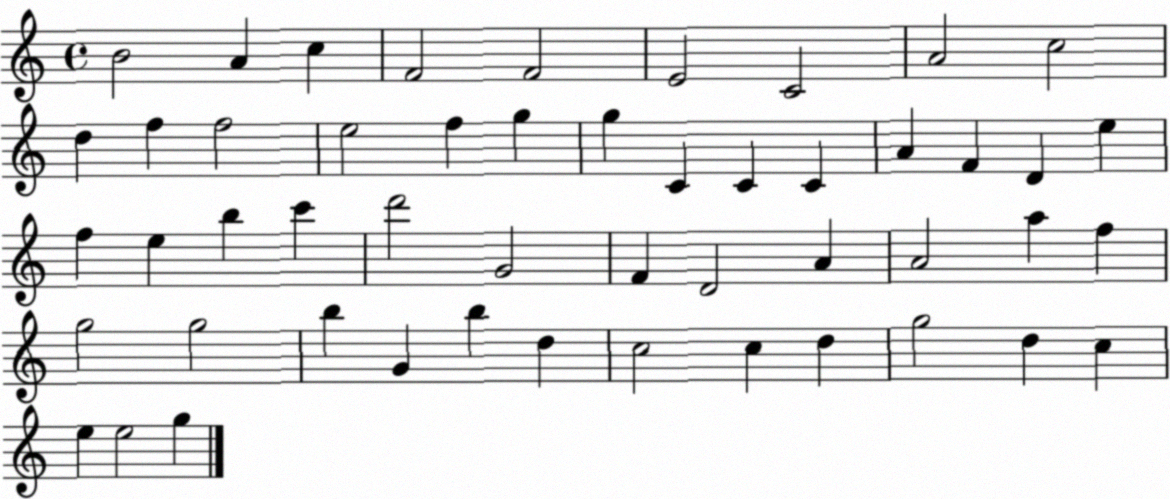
X:1
T:
M:C
L:1/8
K:C
B4 A2 c2 | F4 F4 | E4 C4 | A4 c4 |
d2 f2 f4 | e4 f2 g2 | g2 C2 C2 C2 | A2 F2 D2 e2 |
f2 e2 b2 c'2 | d'4 G4 | F2 D4 A2 | A4 a2 f2 |
g4 g4 | b2 G2 b2 d2 | c4 c2 d2 | g4 d2 c2 |
e2 e4 g2 |]